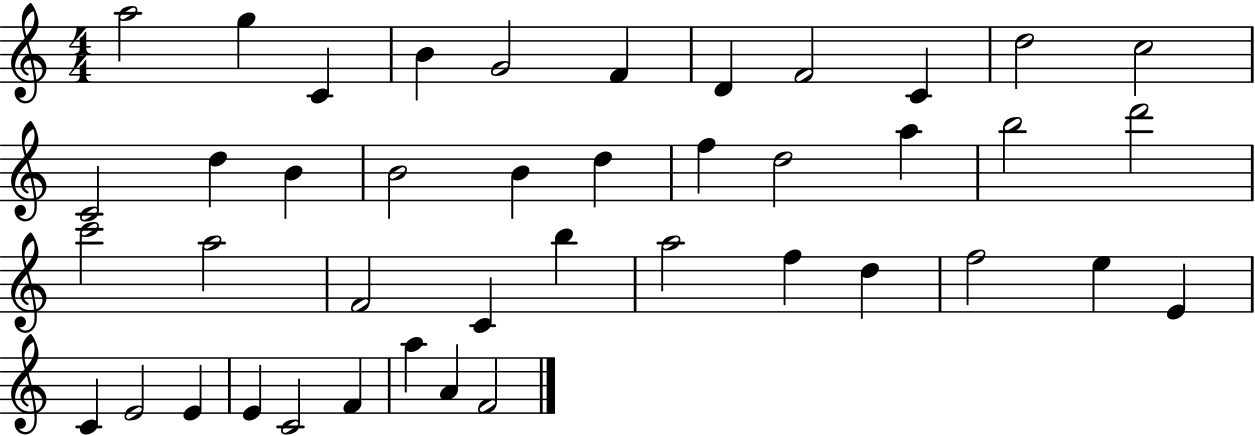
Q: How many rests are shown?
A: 0